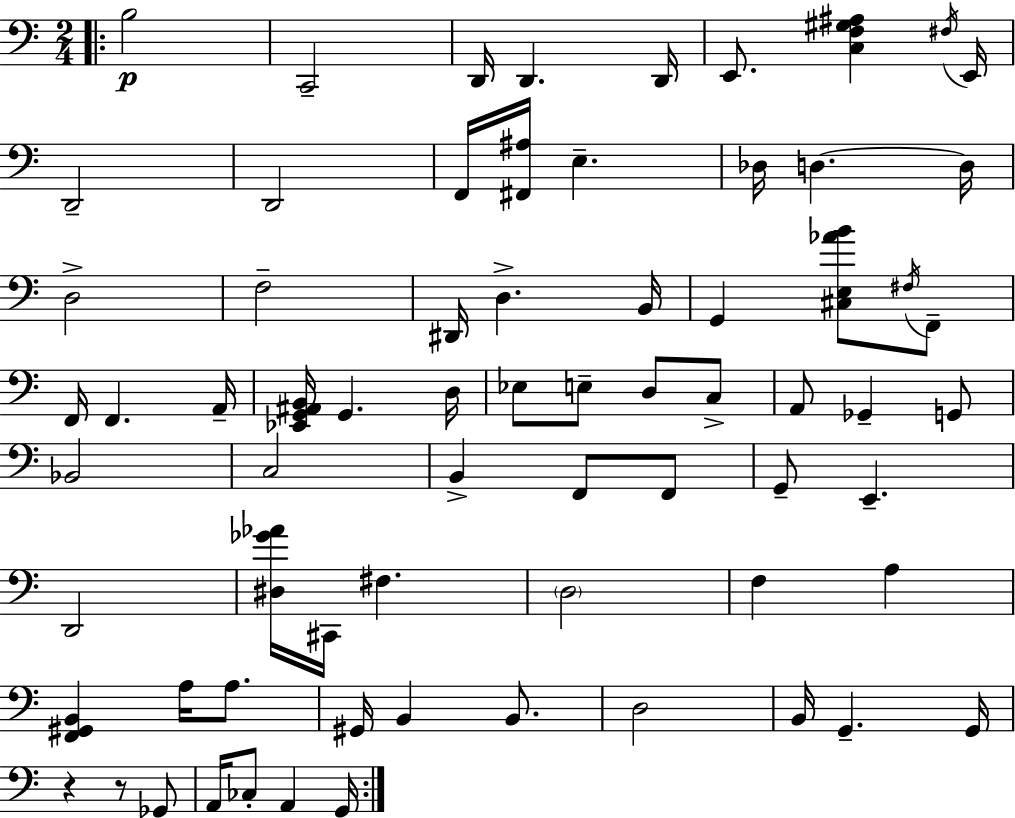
B3/h C2/h D2/s D2/q. D2/s E2/e. [C3,F3,G#3,A#3]/q {F#3/s} E2/s D2/h D2/h F2/s [F#2,A#3]/s E3/q. Db3/s D3/q. D3/s D3/h F3/h D#2/s D3/q. B2/s G2/q [C#3,E3,Ab4,B4]/e {F#3/s} F2/e F2/s F2/q. A2/s [Eb2,G2,A#2,B2]/s G2/q. D3/s Eb3/e E3/e D3/e C3/e A2/e Gb2/q G2/e Bb2/h C3/h B2/q F2/e F2/e G2/e E2/q. D2/h [D#3,Gb4,Ab4]/s C#2/s F#3/q. D3/h F3/q A3/q [F2,G#2,B2]/q A3/s A3/e. G#2/s B2/q B2/e. D3/h B2/s G2/q. G2/s R/q R/e Gb2/e A2/s Cb3/e A2/q G2/s